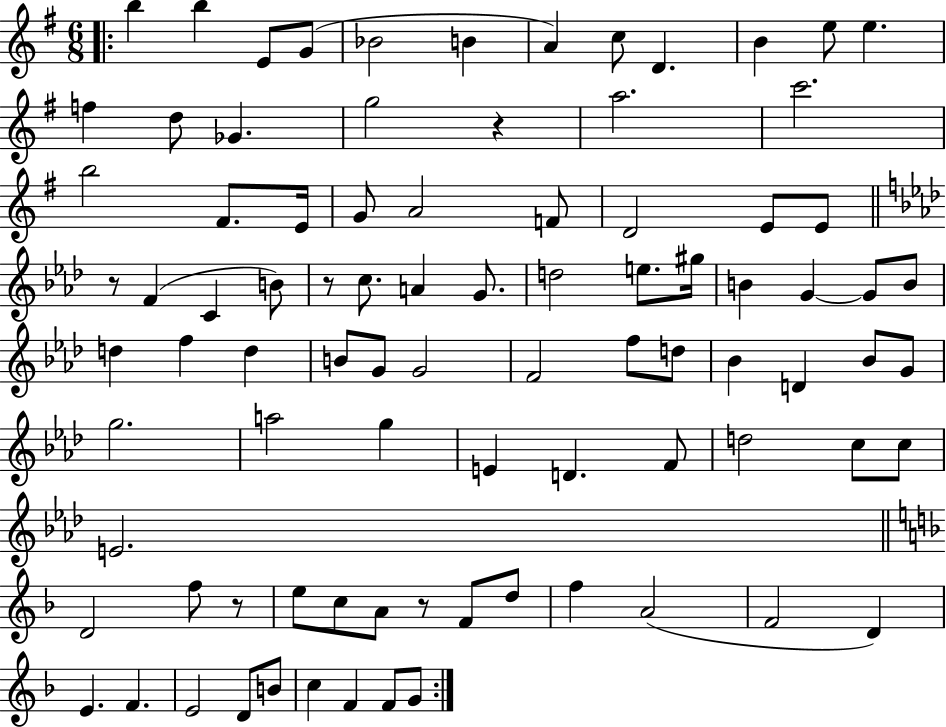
B5/q B5/q E4/e G4/e Bb4/h B4/q A4/q C5/e D4/q. B4/q E5/e E5/q. F5/q D5/e Gb4/q. G5/h R/q A5/h. C6/h. B5/h F#4/e. E4/s G4/e A4/h F4/e D4/h E4/e E4/e R/e F4/q C4/q B4/e R/e C5/e. A4/q G4/e. D5/h E5/e. G#5/s B4/q G4/q G4/e B4/e D5/q F5/q D5/q B4/e G4/e G4/h F4/h F5/e D5/e Bb4/q D4/q Bb4/e G4/e G5/h. A5/h G5/q E4/q D4/q. F4/e D5/h C5/e C5/e E4/h. D4/h F5/e R/e E5/e C5/e A4/e R/e F4/e D5/e F5/q A4/h F4/h D4/q E4/q. F4/q. E4/h D4/e B4/e C5/q F4/q F4/e G4/e